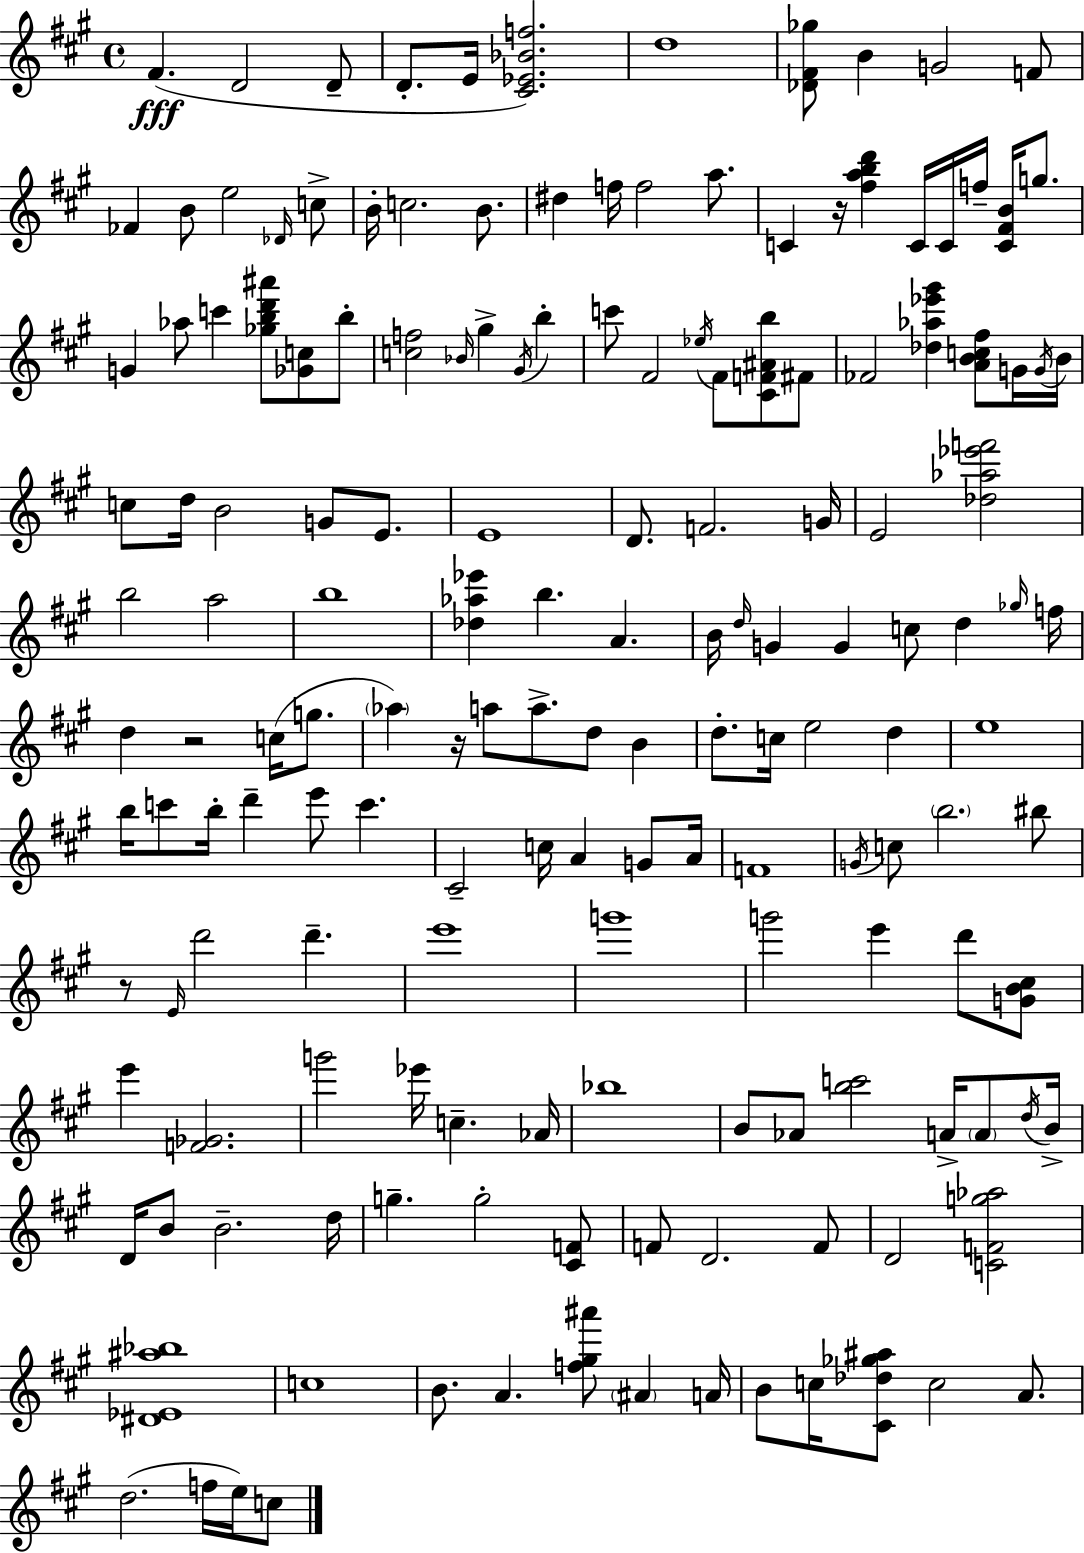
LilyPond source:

{
  \clef treble
  \time 4/4
  \defaultTimeSignature
  \key a \major
  fis'4.(\fff d'2 d'8-- | d'8.-. e'16 <cis' ees' bes' f''>2.) | d''1 | <des' fis' ges''>8 b'4 g'2 f'8 | \break fes'4 b'8 e''2 \grace { des'16 } c''8-> | b'16-. c''2. b'8. | dis''4 f''16 f''2 a''8. | c'4 r16 <fis'' a'' b'' d'''>4 c'16 c'16 f''16-- <c' fis' b'>16 g''8. | \break g'4 aes''8 c'''4 <ges'' b'' d''' ais'''>8 <ges' c''>8 b''8-. | <c'' f''>2 \grace { bes'16 } gis''4-> \acciaccatura { gis'16 } b''4-. | c'''8 fis'2 \acciaccatura { ees''16 } fis'8 <cis' f' ais' b''>8 fis'8 | fes'2 <des'' aes'' ees''' gis'''>4 <a' b' c'' fis''>8 g'16 \acciaccatura { g'16 } b'16 | \break c''8 d''16 b'2 g'8 e'8. | e'1 | d'8. f'2. g'16 | e'2 <des'' aes'' ees''' f'''>2 | \break b''2 a''2 | b''1 | <des'' aes'' ees'''>4 b''4. a'4. | b'16 \grace { d''16 } g'4 g'4 c''8 d''4 \grace { ges''16 } f''16 | \break d''4 r2 c''16( g''8. | \parenthesize aes''4) r16 a''8 a''8.-> d''8 b'4 | d''8.-. c''16 e''2 d''4 | e''1 | \break b''16 c'''8 b''16-. d'''4-- e'''8 c'''4. | cis'2-- c''16 a'4 g'8 a'16 | f'1 | \acciaccatura { g'16 } c''8 \parenthesize b''2. bis''8 | \break r8 \grace { e'16 } d'''2 d'''4.-- | e'''1 | g'''1 | g'''2 e'''4 d'''8 <g' b' cis''>8 | \break e'''4 <f' ges'>2. | g'''2 ees'''16 c''4.-- aes'16 | bes''1 | b'8 aes'8 <b'' c'''>2 a'16-> \parenthesize a'8 \acciaccatura { d''16 } b'16-> | \break d'16 b'8 b'2.-- d''16 | g''4.-- g''2-. <cis' f'>8 | f'8 d'2. f'8 | d'2 <c' f' g'' aes''>2 | \break <dis' ees' ais'' bes''>1 | c''1 | b'8. a'4. <f'' gis'' ais'''>8 \parenthesize ais'4 a'16 | b'8 c''16 <cis' des'' ges'' ais''>8 c''2 a'8. | \break d''2.( f''16 e''16) c''8 | \bar "|."
}